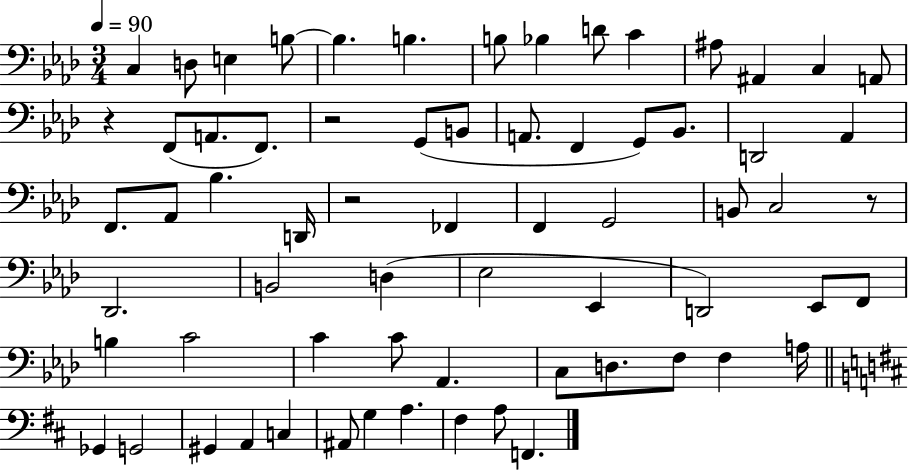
X:1
T:
M:3/4
L:1/8
Q:1/4=90
K:Ab clef=bass
C,2 =D, =E,2 =B,- | =B,3 =B,3 | =B, _B,2 =D C2 | ^A, ^A,,2 C,2 =A,, |
z2 (F,, =A,,3/2 F,,3/2) | z4 (G,, =B,, | =A,,3/2 F,,2 G,,) B,,3/2 | =D,,4 A,,2 |
F,,3/2 A,, B,3 =D,,/2 | z4 _F,,2 | F,,2 G,,4 | =B,, C,4 z |
D,,6 | =B,,4 (=D,2 | E,4 E,,2 | =D,,4) E,, F,, |
=B,2 C4 | C2 C A,,3 | C, =D,3/2 F, F,2 =A,/2 ||
K:D clef=bass
_G,,2 =G,,4 | ^G,,2 A,,2 =C,2 | ^A,, G,2 =A,3 | F,2 A, =F,,3 |]